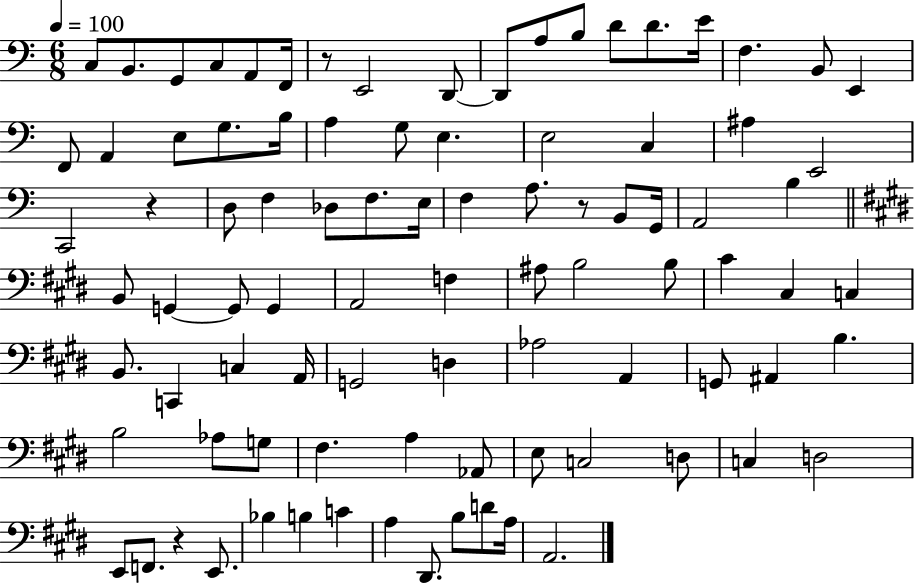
C3/e B2/e. G2/e C3/e A2/e F2/s R/e E2/h D2/e D2/e A3/e B3/e D4/e D4/e. E4/s F3/q. B2/e E2/q F2/e A2/q E3/e G3/e. B3/s A3/q G3/e E3/q. E3/h C3/q A#3/q E2/h C2/h R/q D3/e F3/q Db3/e F3/e. E3/s F3/q A3/e. R/e B2/e G2/s A2/h B3/q B2/e G2/q G2/e G2/q A2/h F3/q A#3/e B3/h B3/e C#4/q C#3/q C3/q B2/e. C2/q C3/q A2/s G2/h D3/q Ab3/h A2/q G2/e A#2/q B3/q. B3/h Ab3/e G3/e F#3/q. A3/q Ab2/e E3/e C3/h D3/e C3/q D3/h E2/e F2/e. R/q E2/e. Bb3/q B3/q C4/q A3/q D#2/e. B3/e D4/e A3/s A2/h.